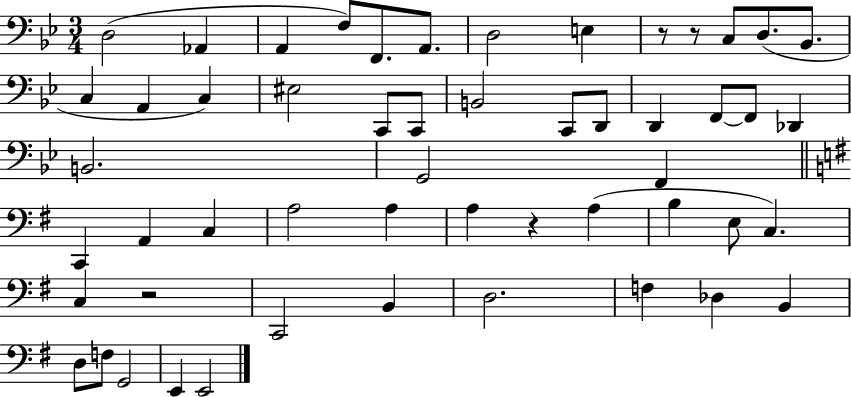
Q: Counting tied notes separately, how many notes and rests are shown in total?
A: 53